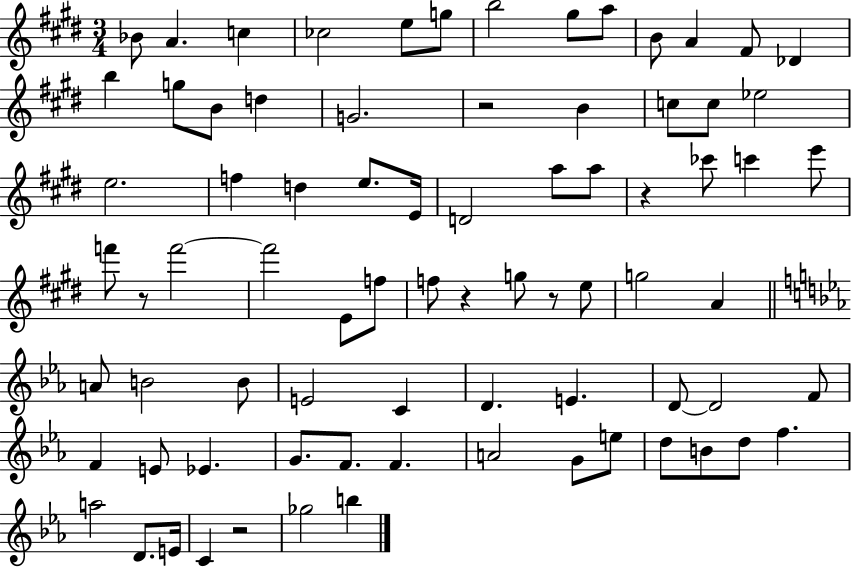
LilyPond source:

{
  \clef treble
  \numericTimeSignature
  \time 3/4
  \key e \major
  bes'8 a'4. c''4 | ces''2 e''8 g''8 | b''2 gis''8 a''8 | b'8 a'4 fis'8 des'4 | \break b''4 g''8 b'8 d''4 | g'2. | r2 b'4 | c''8 c''8 ees''2 | \break e''2. | f''4 d''4 e''8. e'16 | d'2 a''8 a''8 | r4 ces'''8 c'''4 e'''8 | \break f'''8 r8 f'''2~ | f'''2 e'8 f''8 | f''8 r4 g''8 r8 e''8 | g''2 a'4 | \break \bar "||" \break \key c \minor a'8 b'2 b'8 | e'2 c'4 | d'4. e'4. | d'8~ d'2 f'8 | \break f'4 e'8 ees'4. | g'8. f'8. f'4. | a'2 g'8 e''8 | d''8 b'8 d''8 f''4. | \break a''2 d'8. e'16 | c'4 r2 | ges''2 b''4 | \bar "|."
}